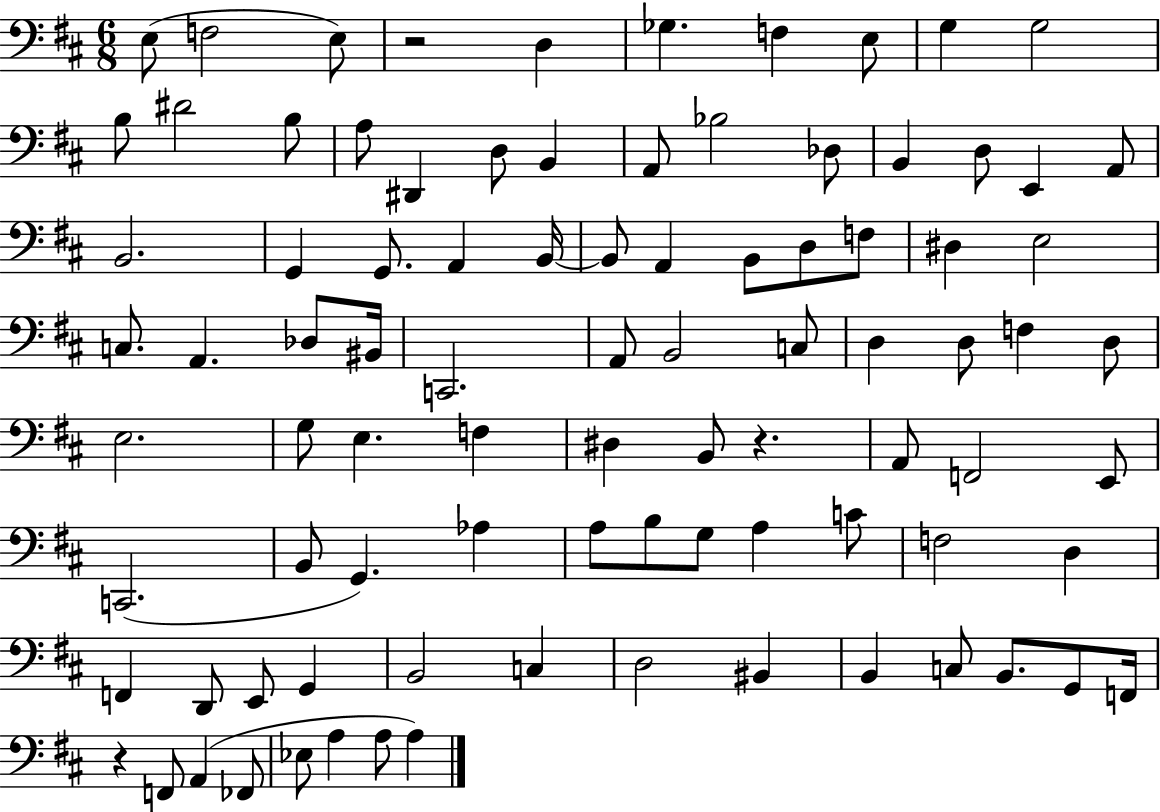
X:1
T:
M:6/8
L:1/8
K:D clef=bass
(E, =F,4 E,) | z4 D,2 | _G,3 =F,2 E, | G,2 G,4 |
B, ^D4 B, | A, ^D,,2 =D, B,,2 | A,, _B,4 _D, | B,,2 D, E,,2 A,, |
B,,6 | G,,2 G,,3/2 A,,2 B,,/2- | B,, A,,2 B,, D, =F, | ^D,2 E,4 |
=C,3/2 A,,3 _D, ^B,,/2 | =C,,6 | A,, B,,4 =C, | D,2 D, =F,2 D, |
E,6 | G, E,3 =F,2 | ^D,2 B,, z3 | A,, =F,,4 E,, |
(=C,,6 | B,, G,,3) _A,2 | A, B, G, A,2 =C | =F,4 D,2 |
=F,,2 D,, E,, G,,2 | B,,4 =C,2 | D,4 ^B,,2 | B,,2 =C, B,,3/2 G,, =F,,/2 |
z2 =F,, (A,,2 _F,, | _E, A,2 A, A,2) |]